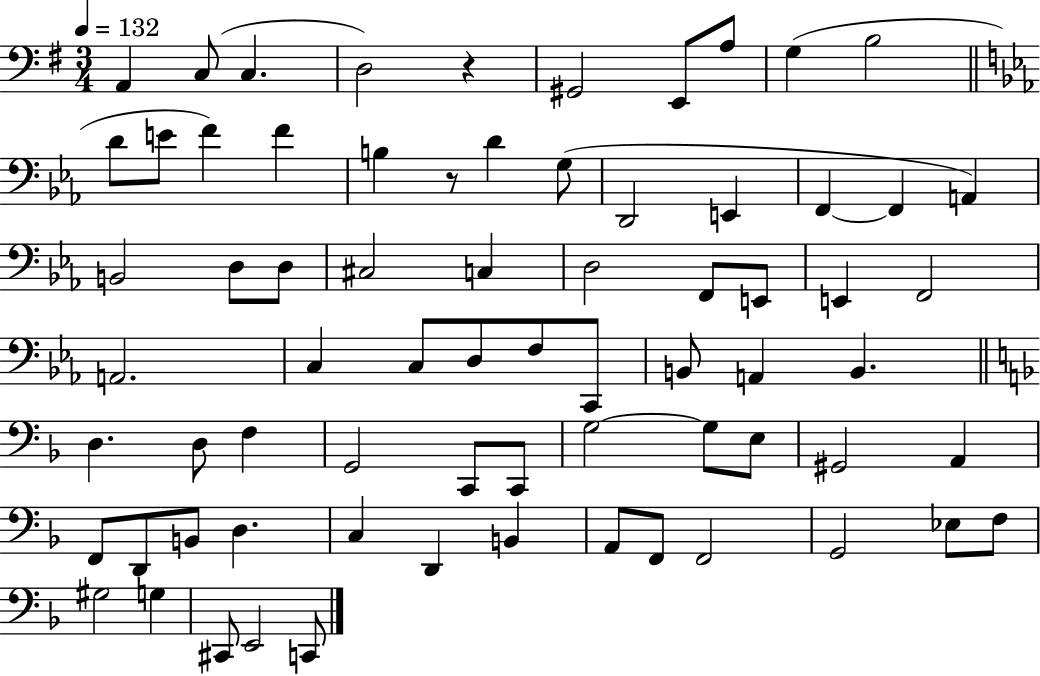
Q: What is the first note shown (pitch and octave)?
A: A2